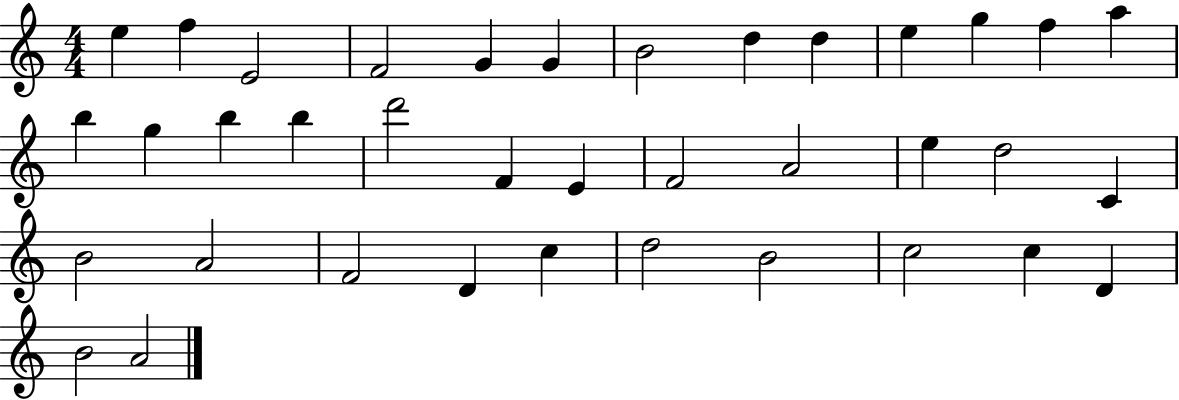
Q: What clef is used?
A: treble